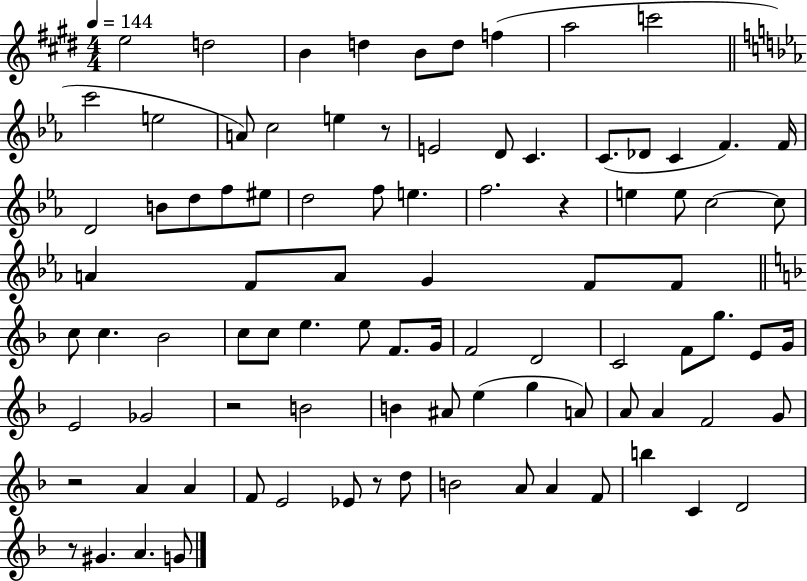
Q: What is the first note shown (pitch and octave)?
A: E5